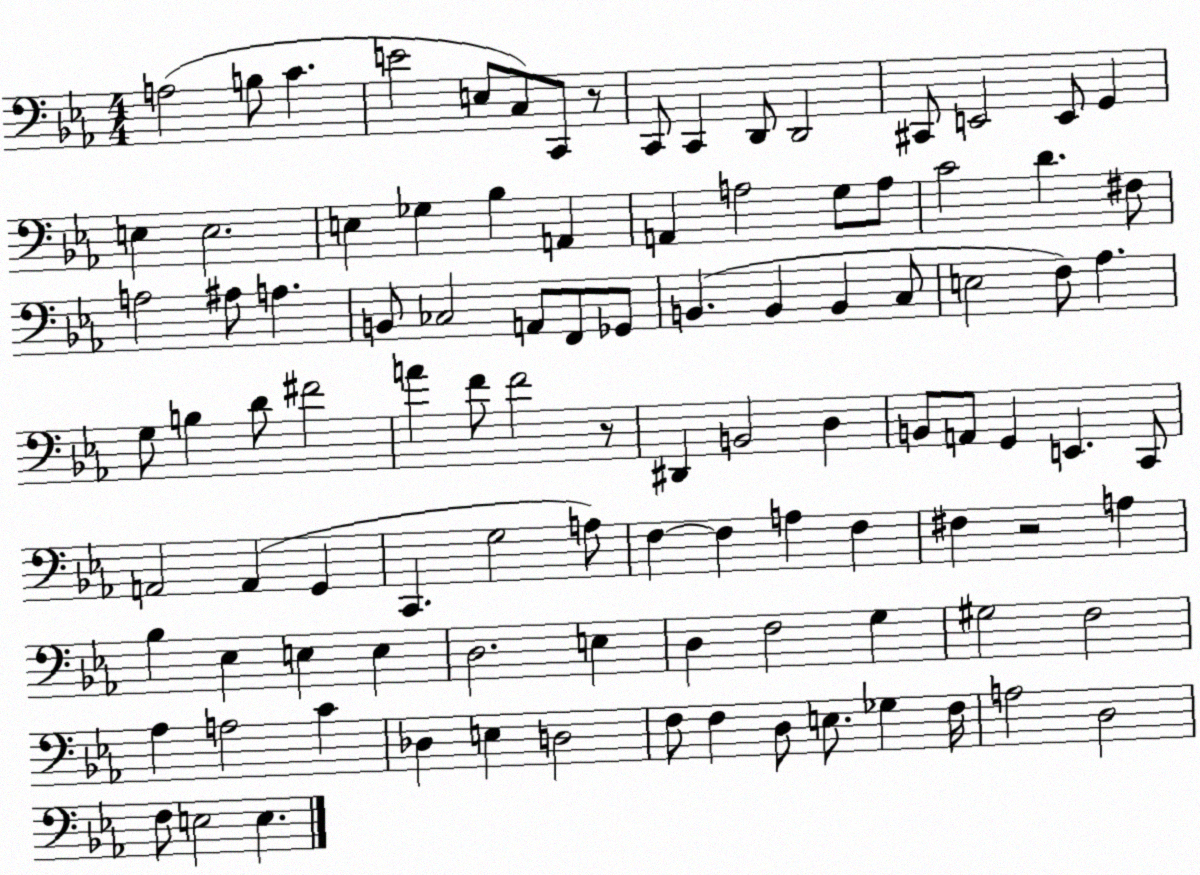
X:1
T:
M:4/4
L:1/8
K:Eb clef=bass
(=A,4 =B, C3 | =E4 =E, C,) C,, z | C,, C,,2 D,, D,,4 | ^C,, =E,,4 =E,, G,,2 |
=E,2 =E,6 | =E,2 _G,2 B,2 =A,,2 | =A,,2 =A,4 G, =A, | C4 D3 ^F, |
=A,4 ^A, =A,3 | =B,, _C,4 =A,, F,, _G,, | (=B,,3 =B,,2 =B,,2 C, | =E,4 F,) A,3 |
G, =B,2 D ^F4 | =A2 F F4 z | ^D,,2 =B,,4 =D,2 | =B,, =A,, G,,2 =E,,3 C,, |
=A,,4 (=A,,2 G,,2 | C,,3 G,4 =A,) | F,2- F,2 =A,2 F,2 | ^F,2 z4 =A,2 |
B,2 E,2 =E,2 =E,2 | D,6 =E,2 | D,2 F,4 G,2 | ^G,4 F,4 |
A,2 =A,4 C2 | _D,2 =E,2 =D,4 | F, F,2 D, =E,3/2 _G,2 F,/2 | =A,4 D,4 |
F, =E,4 =E,3 |]